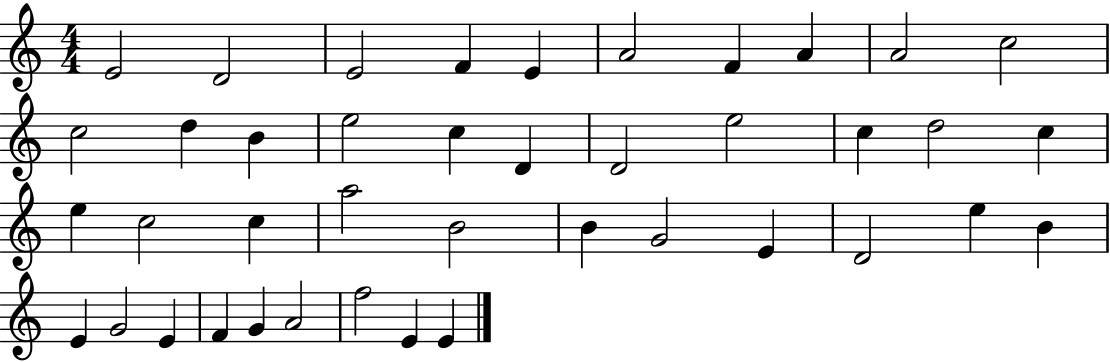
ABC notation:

X:1
T:
M:4/4
L:1/8
K:C
E4 D4 | E4 F2 E2 | A4 F2 A2 | A4 c4 |
c4 d2 B2 | e4 c2 D2 | D4 e4 | c2 d4 c2 |
e2 c4 c2 | a4 B4 | B2 G4 E2 | D4 e2 B2 |
E2 G4 E2 | F2 G2 A4 | f4 E2 E2 |]